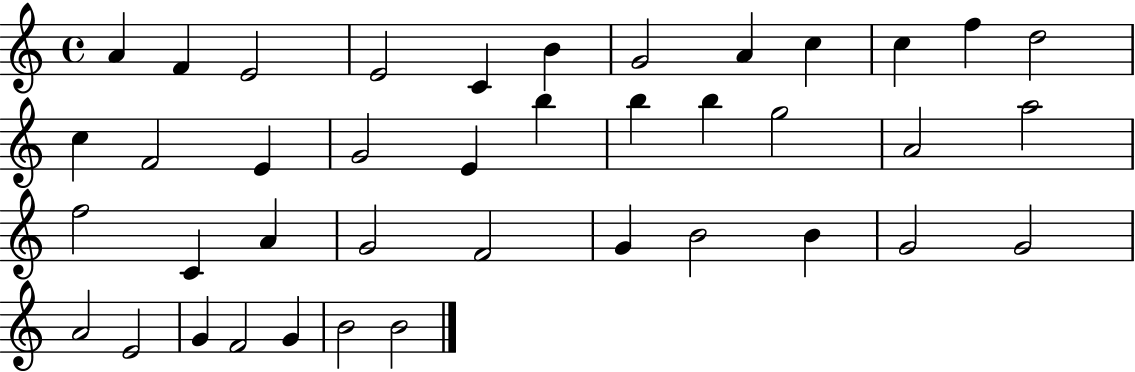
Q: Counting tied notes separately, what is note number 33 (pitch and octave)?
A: G4